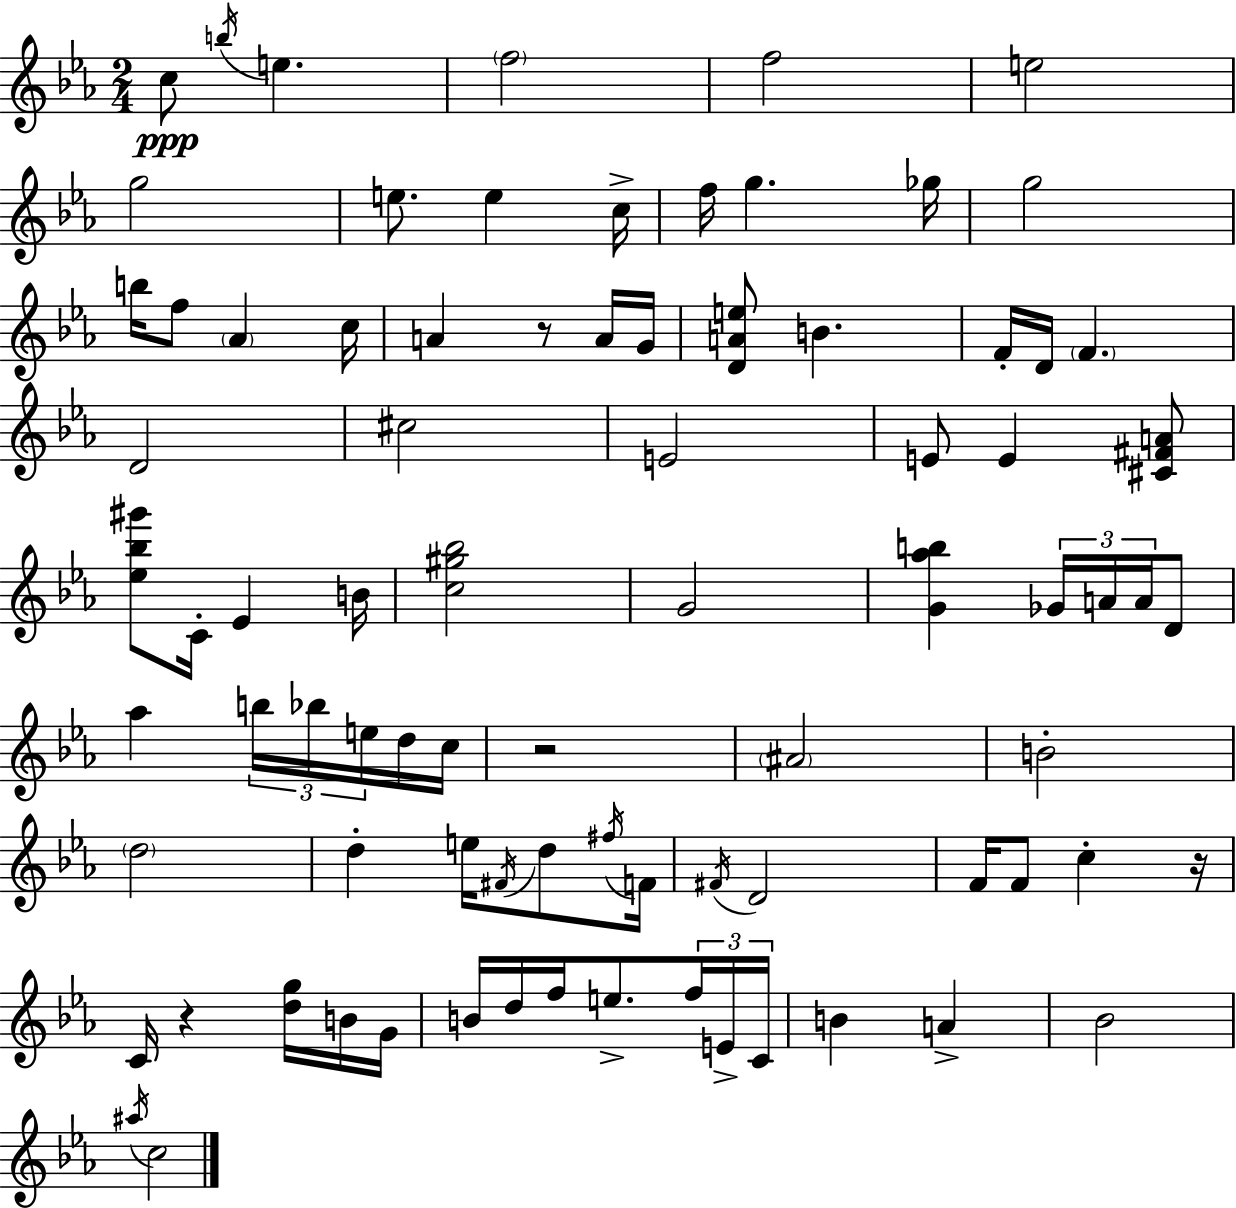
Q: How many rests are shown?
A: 4